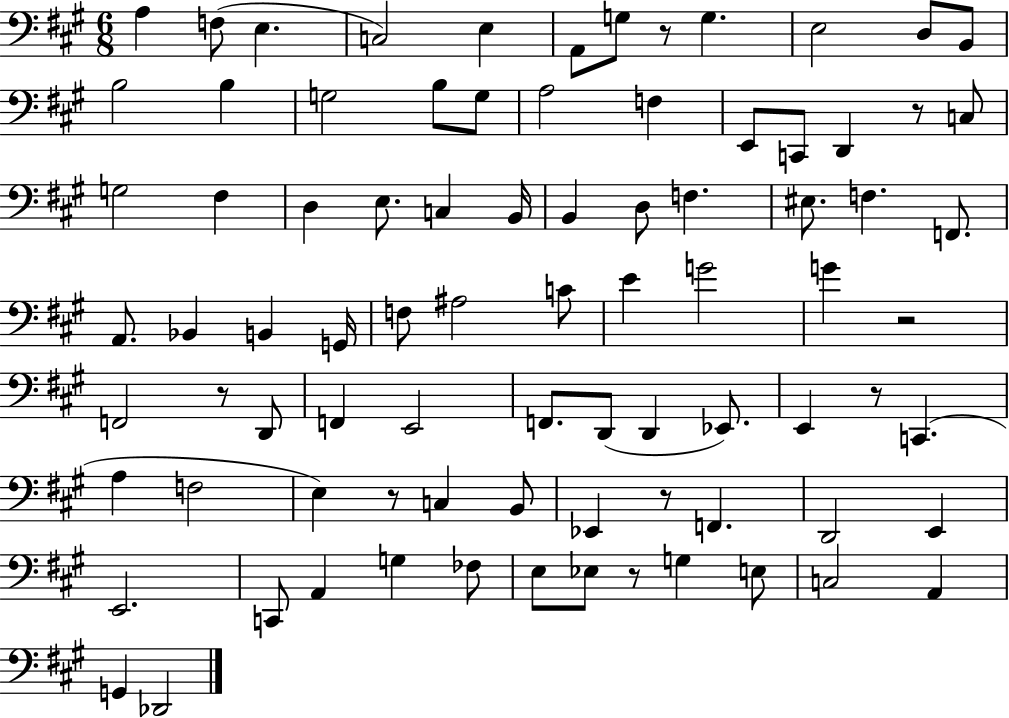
X:1
T:
M:6/8
L:1/8
K:A clef=bass
A,2 (=F, E,3 | =C,4) E,2 | A,, =G, z =G,3 | E,4 D, B,, |
B,4 B,2 | =G,4 B, =G, | A,4 =F,2 | E,, =C,, D,,2 z =C, |
=G,4 F,2 | D,2 E,3/2 =C,2 B,,/2 | B,,2 D, =F,3 | ^E,3/2 =F,3 =F,,3/2 |
A,,3/2 _B,,2 =B,,2 =G,,/2 | =F, ^A,4 =C | E2 =G4 | =G2 z4 |
=F,,4 z D,, | =F,,2 E,,4 | =F,,3/2 (D,, D,,2 _E,,3/2) | E,,2 z (=C,,3 |
A,2 =F,4 | E,2) z =C,2 B,, | _E,,2 z =F,,3 | D,,4 E,,2 |
E,,6 | =C,, A,,2 =G,2 _F, | E, _E, z =G,2 =E, | =C,4 A,,2 |
=G,,2 _D,,4 |]